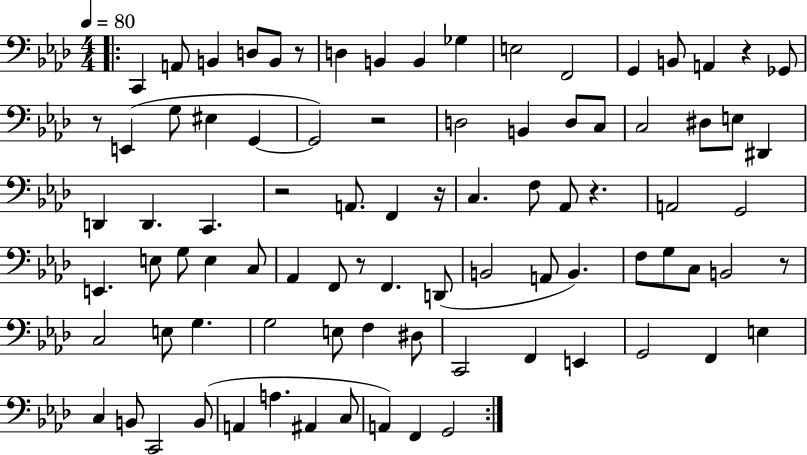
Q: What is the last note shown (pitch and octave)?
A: G2